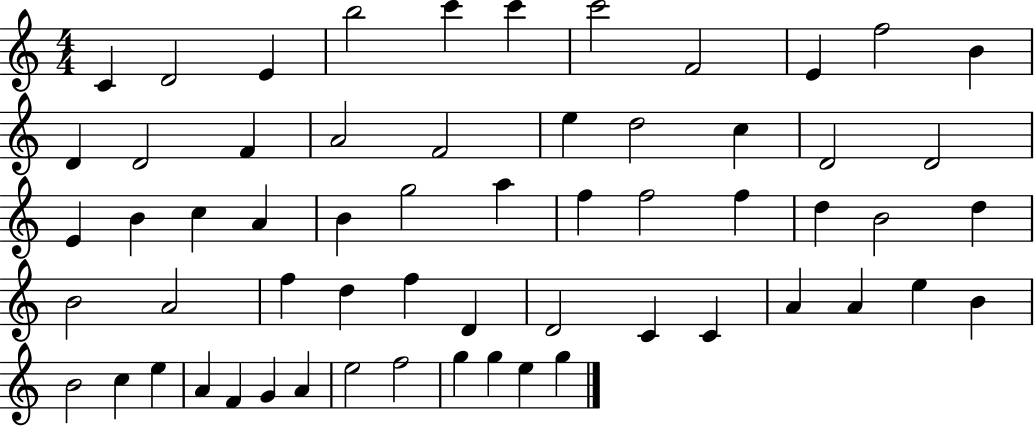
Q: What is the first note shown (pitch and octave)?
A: C4